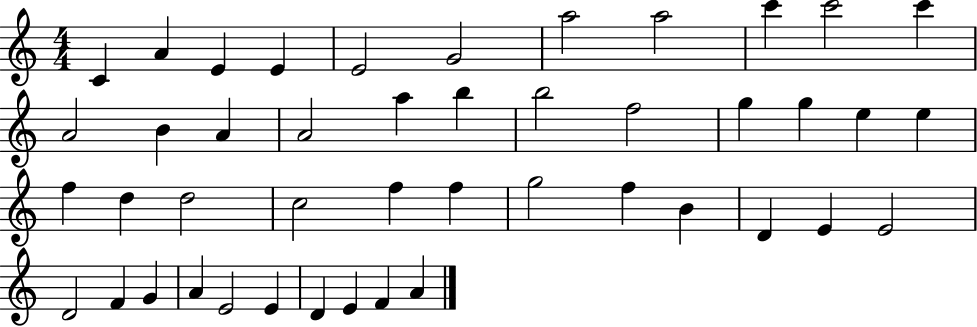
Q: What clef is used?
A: treble